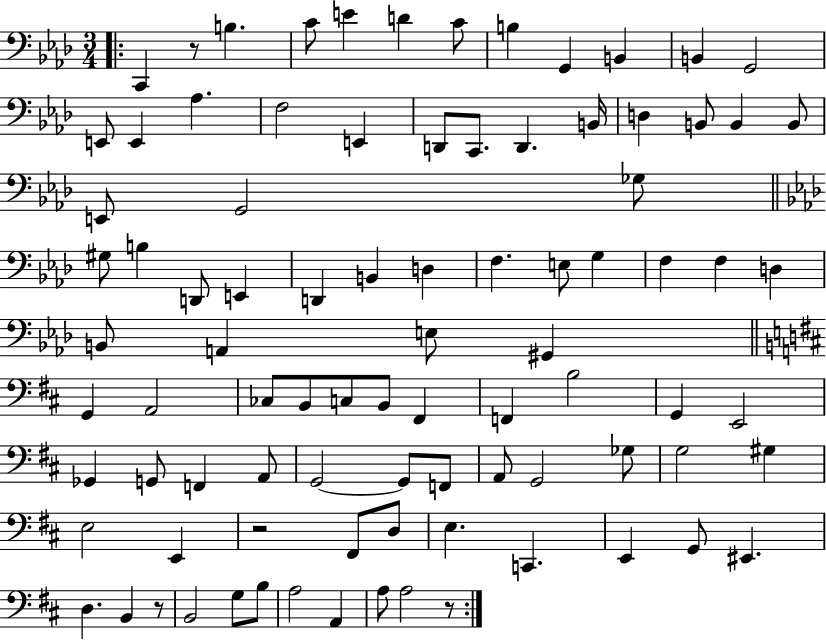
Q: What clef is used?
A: bass